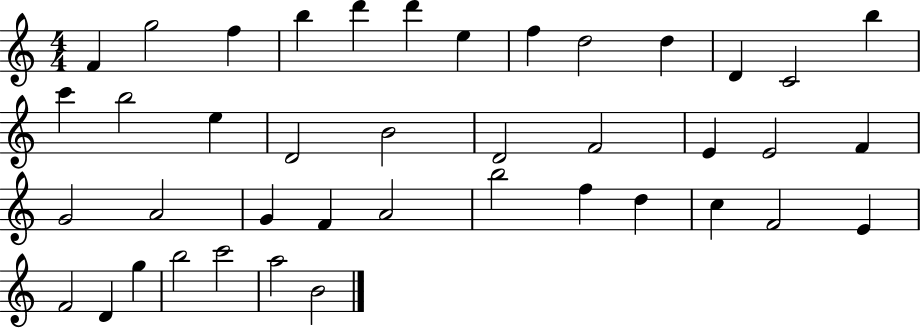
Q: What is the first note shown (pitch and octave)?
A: F4